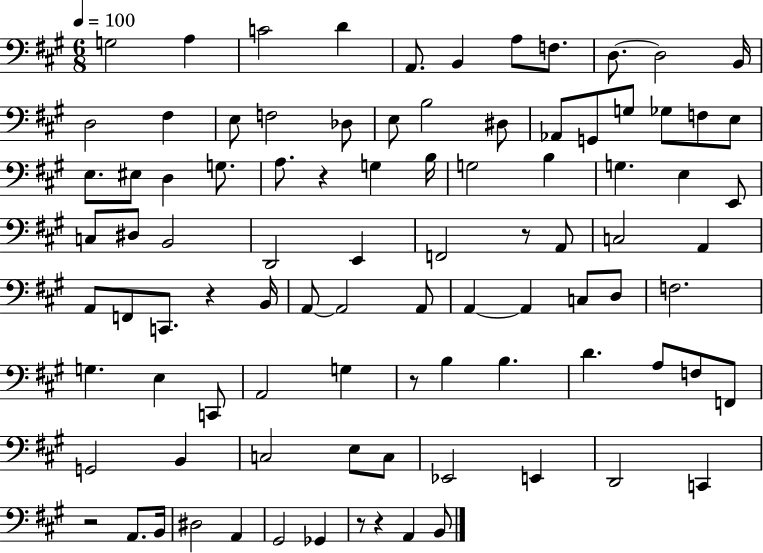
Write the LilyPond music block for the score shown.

{
  \clef bass
  \numericTimeSignature
  \time 6/8
  \key a \major
  \tempo 4 = 100
  g2 a4 | c'2 d'4 | a,8. b,4 a8 f8. | d8.~ d2 b,16 | \break d2 fis4 | e8 f2 des8 | e8 b2 dis8 | aes,8 g,8 g8 ges8 f8 e8 | \break e8. eis8 d4 g8. | a8. r4 g4 b16 | g2 b4 | g4. e4 e,8 | \break c8 dis8 b,2 | d,2 e,4 | f,2 r8 a,8 | c2 a,4 | \break a,8 f,8 c,8. r4 b,16 | a,8~ a,2 a,8 | a,4~ a,4 c8 d8 | f2. | \break g4. e4 c,8 | a,2 g4 | r8 b4 b4. | d'4. a8 f8 f,8 | \break g,2 b,4 | c2 e8 c8 | ees,2 e,4 | d,2 c,4 | \break r2 a,8. b,16 | dis2 a,4 | gis,2 ges,4 | r8 r4 a,4 b,8 | \break \bar "|."
}